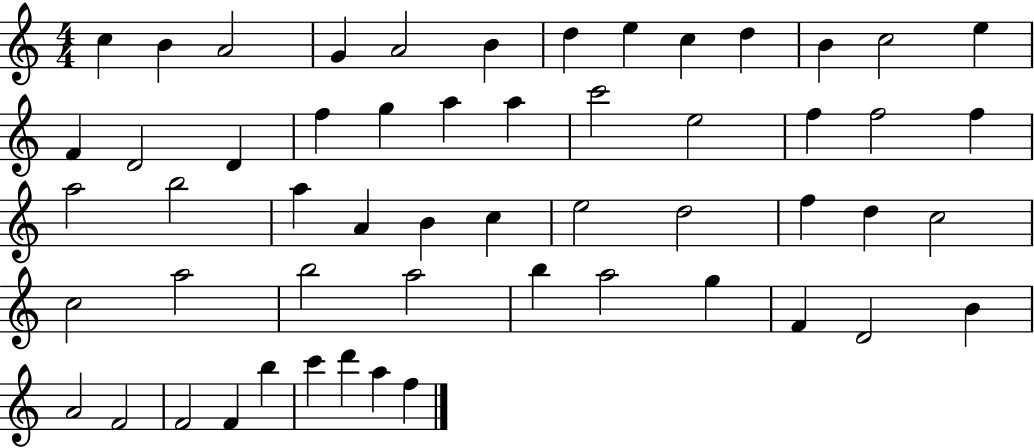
C5/q B4/q A4/h G4/q A4/h B4/q D5/q E5/q C5/q D5/q B4/q C5/h E5/q F4/q D4/h D4/q F5/q G5/q A5/q A5/q C6/h E5/h F5/q F5/h F5/q A5/h B5/h A5/q A4/q B4/q C5/q E5/h D5/h F5/q D5/q C5/h C5/h A5/h B5/h A5/h B5/q A5/h G5/q F4/q D4/h B4/q A4/h F4/h F4/h F4/q B5/q C6/q D6/q A5/q F5/q